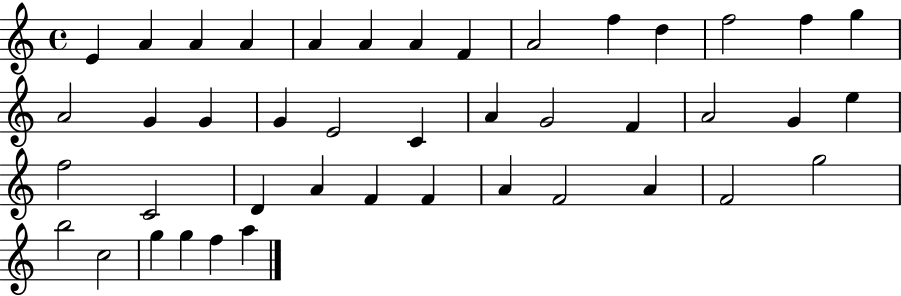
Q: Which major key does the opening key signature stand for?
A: C major